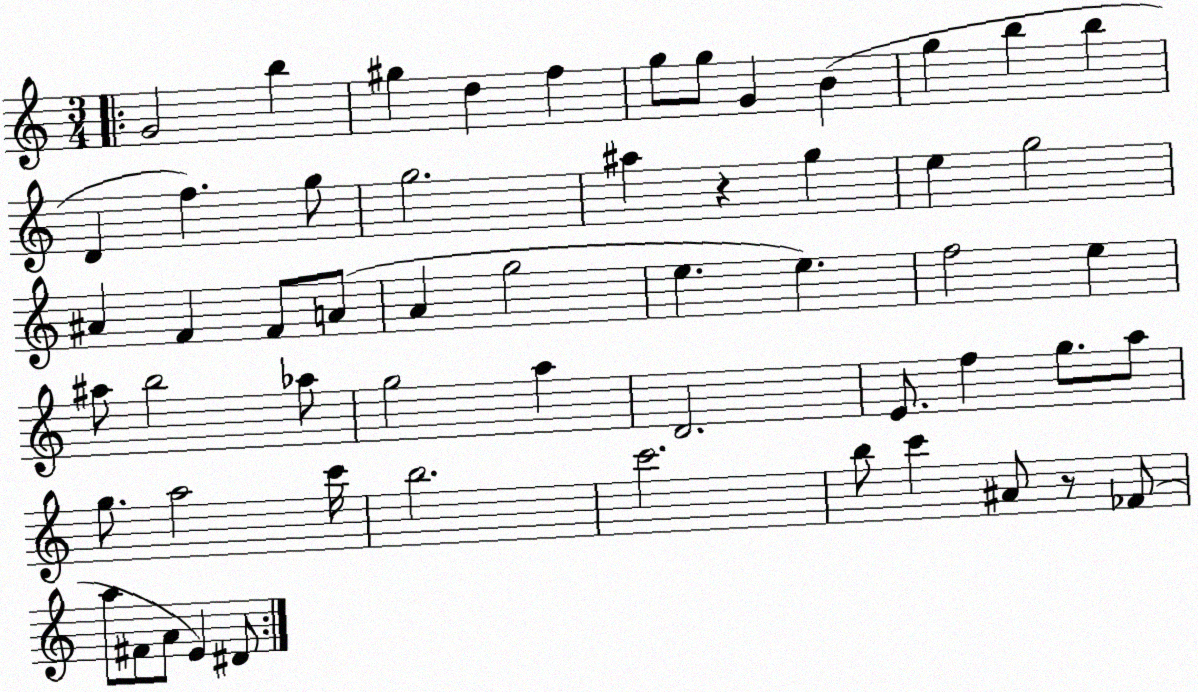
X:1
T:
M:3/4
L:1/8
K:C
|: G4 b2 | ^g2 d2 f2 | g g G2 (B2 | g2 b2 b2 |
D2 f3) g | g6 | ^a2 z2 g2 | e2 g4 |
^A2 F2 F (=A | A2 g4 | e3 e3) | f4 e2 |
^a b4 _a | g4 a2 | D6 | E3/2 f2 g3/2 a |
g3/2 a4 c'/2 | b6 | c'6 | b c'2 ^A z (_F |
a ^F A E2) ^D :|